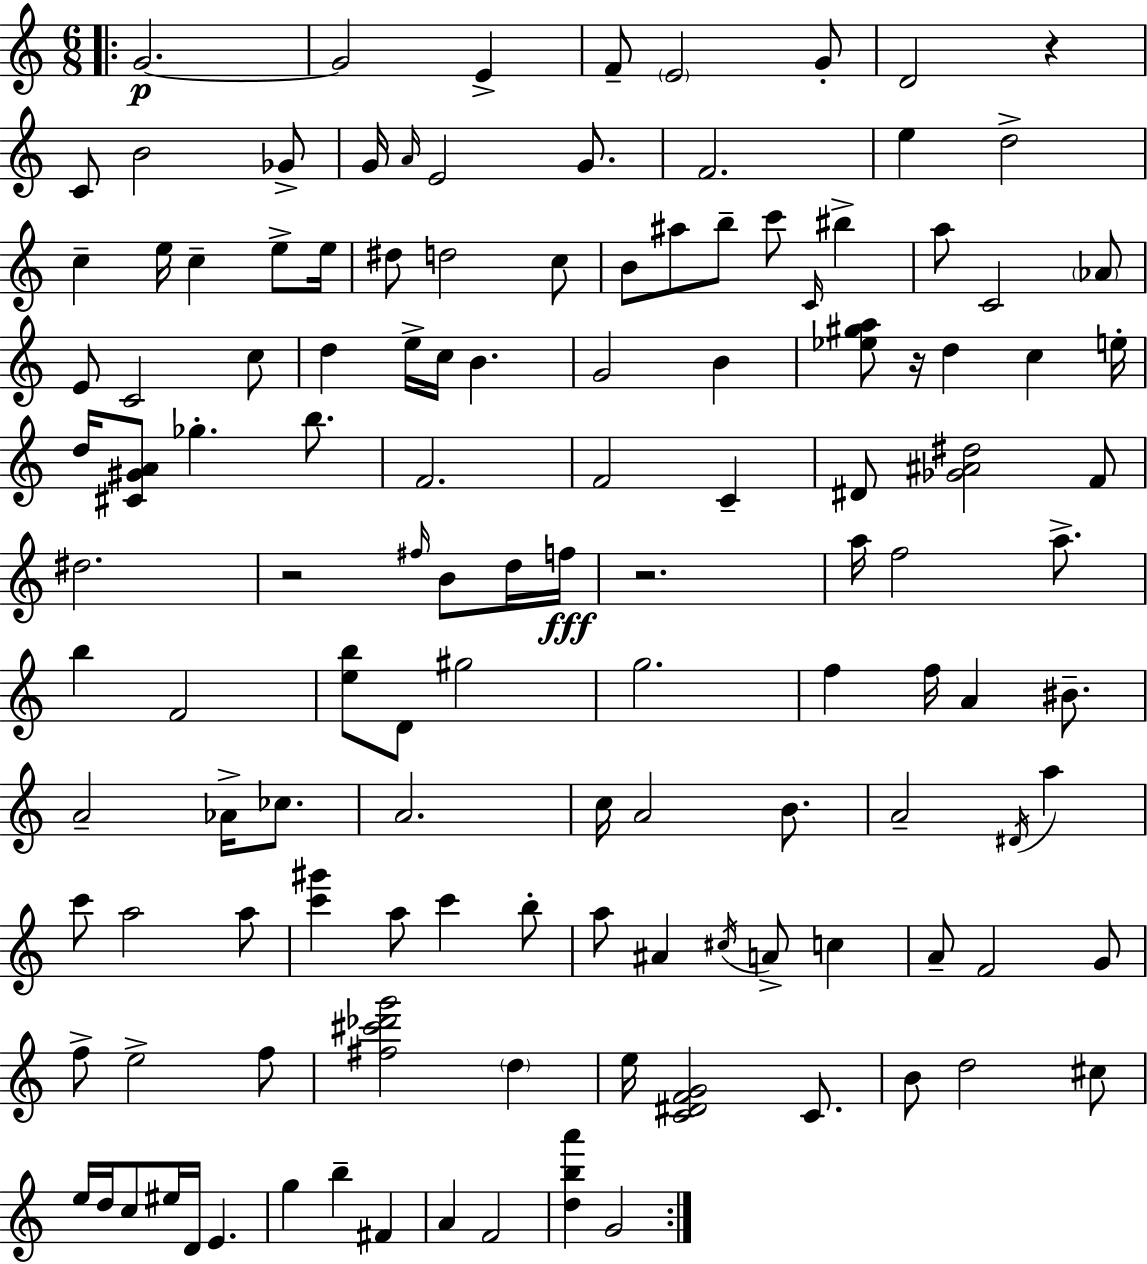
{
  \clef treble
  \numericTimeSignature
  \time 6/8
  \key c \major
  \repeat volta 2 { \bar ".|:" g'2.~\p | g'2 e'4-> | f'8-- \parenthesize e'2 g'8-. | d'2 r4 | \break c'8 b'2 ges'8-> | g'16 \grace { a'16 } e'2 g'8. | f'2. | e''4 d''2-> | \break c''4-- e''16 c''4-- e''8-> e''16 | dis''8 d''2 c''8 | b'8 ais''8 b''8-- c'''8 \grace { c'16 } bis''4-> | a''8 c'2 \parenthesize aes'8 | \break e'8 c'2 c''8 | d''4 e''16-> c''16 b'4. | g'2 b'4 | <ees'' gis'' a''>8 r16 d''4 c''4 e''16-. | \break d''16 <cis' gis' a'>8 ges''4.-. b''8. | f'2. | f'2 c'4-- | dis'8 <ges' ais' dis''>2 f'8 | \break dis''2. | r2 \grace { fis''16 } b'8 d''16 f''16\fff | r2. | a''16 f''2 a''8.-> | \break b''4 f'2 | <e'' b''>8 d'8 gis''2 | g''2. | f''4 f''16 a'4 bis'8.-- | \break a'2-- aes'16-> ces''8. | a'2. | c''16 a'2 b'8. | a'2-- \acciaccatura { dis'16 } a''4 | \break c'''8 a''2 a''8 | <c''' gis'''>4 a''8 c'''4 b''8-. | a''8 ais'4 \acciaccatura { cis''16 } a'8-> c''4 | a'8-- f'2 g'8 | \break f''8-> e''2-> f''8 | <fis'' cis''' des''' g'''>2 \parenthesize d''4 | e''16 <c' dis' f' g'>2 c'8. | b'8 d''2 cis''8 | \break e''16 d''16 c''8 eis''16 d'16 e'4. | g''4 b''4-- fis'4 | a'4 f'2 | <d'' b'' a'''>4 g'2 | \break }
}